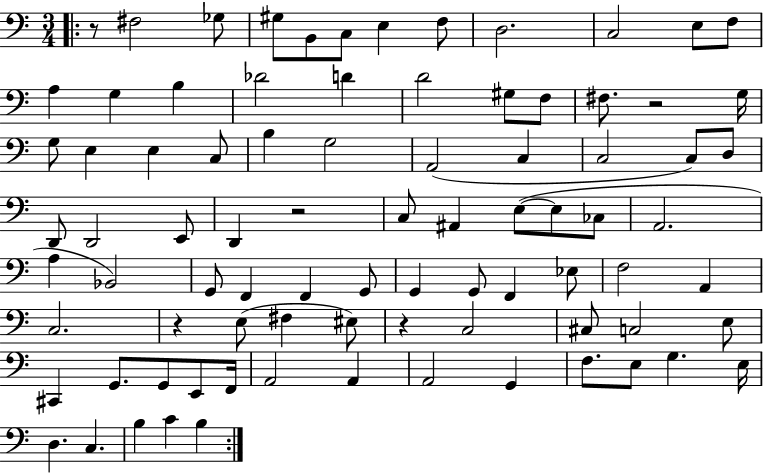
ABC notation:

X:1
T:
M:3/4
L:1/8
K:C clef=bass
|: z ^F,4 _G, | ^G, B,, C, E,2 F, | D,6 | C,4 E, F, |
A,2 G,2 B,2 | _D4 =D2 | D4 ^G, F, | ^F,3/2 z4 G,/2 |
G, E,2 E,2 C, | B,2 G,4 | (A,,4 C,2 | C,4 C,) D, |
D,, D,,4 E,, | D,,2 z4 | C, ^A,,2 (E,- E, _C, | A,,6 |
A,2 _B,,4) | G,, F,,2 F,,2 G,, | G,,2 G,, F,,2 _E, | F,4 A,,2 |
C,6 | z2 (E, ^F,2 ^E,) | z2 C,4 | ^C, =C,4 E, |
^C,,2 G,,3/2 G,, E,, F,,/2 | A,,4 A,,2 | A,,4 G,,2 | F,3/2 E, G,3 E,/2 |
D,3 C,3 | B,2 C2 B,2 :|